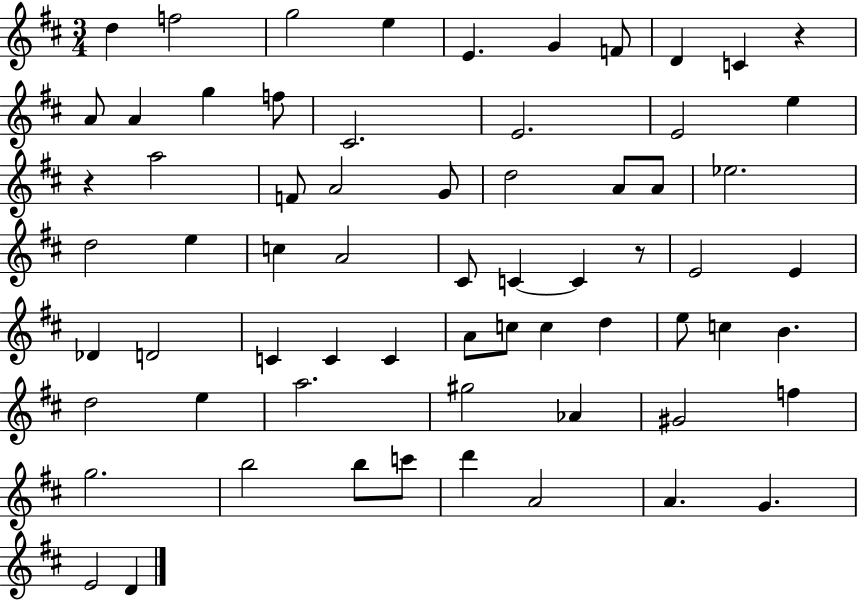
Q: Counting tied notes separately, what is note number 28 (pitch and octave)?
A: C5